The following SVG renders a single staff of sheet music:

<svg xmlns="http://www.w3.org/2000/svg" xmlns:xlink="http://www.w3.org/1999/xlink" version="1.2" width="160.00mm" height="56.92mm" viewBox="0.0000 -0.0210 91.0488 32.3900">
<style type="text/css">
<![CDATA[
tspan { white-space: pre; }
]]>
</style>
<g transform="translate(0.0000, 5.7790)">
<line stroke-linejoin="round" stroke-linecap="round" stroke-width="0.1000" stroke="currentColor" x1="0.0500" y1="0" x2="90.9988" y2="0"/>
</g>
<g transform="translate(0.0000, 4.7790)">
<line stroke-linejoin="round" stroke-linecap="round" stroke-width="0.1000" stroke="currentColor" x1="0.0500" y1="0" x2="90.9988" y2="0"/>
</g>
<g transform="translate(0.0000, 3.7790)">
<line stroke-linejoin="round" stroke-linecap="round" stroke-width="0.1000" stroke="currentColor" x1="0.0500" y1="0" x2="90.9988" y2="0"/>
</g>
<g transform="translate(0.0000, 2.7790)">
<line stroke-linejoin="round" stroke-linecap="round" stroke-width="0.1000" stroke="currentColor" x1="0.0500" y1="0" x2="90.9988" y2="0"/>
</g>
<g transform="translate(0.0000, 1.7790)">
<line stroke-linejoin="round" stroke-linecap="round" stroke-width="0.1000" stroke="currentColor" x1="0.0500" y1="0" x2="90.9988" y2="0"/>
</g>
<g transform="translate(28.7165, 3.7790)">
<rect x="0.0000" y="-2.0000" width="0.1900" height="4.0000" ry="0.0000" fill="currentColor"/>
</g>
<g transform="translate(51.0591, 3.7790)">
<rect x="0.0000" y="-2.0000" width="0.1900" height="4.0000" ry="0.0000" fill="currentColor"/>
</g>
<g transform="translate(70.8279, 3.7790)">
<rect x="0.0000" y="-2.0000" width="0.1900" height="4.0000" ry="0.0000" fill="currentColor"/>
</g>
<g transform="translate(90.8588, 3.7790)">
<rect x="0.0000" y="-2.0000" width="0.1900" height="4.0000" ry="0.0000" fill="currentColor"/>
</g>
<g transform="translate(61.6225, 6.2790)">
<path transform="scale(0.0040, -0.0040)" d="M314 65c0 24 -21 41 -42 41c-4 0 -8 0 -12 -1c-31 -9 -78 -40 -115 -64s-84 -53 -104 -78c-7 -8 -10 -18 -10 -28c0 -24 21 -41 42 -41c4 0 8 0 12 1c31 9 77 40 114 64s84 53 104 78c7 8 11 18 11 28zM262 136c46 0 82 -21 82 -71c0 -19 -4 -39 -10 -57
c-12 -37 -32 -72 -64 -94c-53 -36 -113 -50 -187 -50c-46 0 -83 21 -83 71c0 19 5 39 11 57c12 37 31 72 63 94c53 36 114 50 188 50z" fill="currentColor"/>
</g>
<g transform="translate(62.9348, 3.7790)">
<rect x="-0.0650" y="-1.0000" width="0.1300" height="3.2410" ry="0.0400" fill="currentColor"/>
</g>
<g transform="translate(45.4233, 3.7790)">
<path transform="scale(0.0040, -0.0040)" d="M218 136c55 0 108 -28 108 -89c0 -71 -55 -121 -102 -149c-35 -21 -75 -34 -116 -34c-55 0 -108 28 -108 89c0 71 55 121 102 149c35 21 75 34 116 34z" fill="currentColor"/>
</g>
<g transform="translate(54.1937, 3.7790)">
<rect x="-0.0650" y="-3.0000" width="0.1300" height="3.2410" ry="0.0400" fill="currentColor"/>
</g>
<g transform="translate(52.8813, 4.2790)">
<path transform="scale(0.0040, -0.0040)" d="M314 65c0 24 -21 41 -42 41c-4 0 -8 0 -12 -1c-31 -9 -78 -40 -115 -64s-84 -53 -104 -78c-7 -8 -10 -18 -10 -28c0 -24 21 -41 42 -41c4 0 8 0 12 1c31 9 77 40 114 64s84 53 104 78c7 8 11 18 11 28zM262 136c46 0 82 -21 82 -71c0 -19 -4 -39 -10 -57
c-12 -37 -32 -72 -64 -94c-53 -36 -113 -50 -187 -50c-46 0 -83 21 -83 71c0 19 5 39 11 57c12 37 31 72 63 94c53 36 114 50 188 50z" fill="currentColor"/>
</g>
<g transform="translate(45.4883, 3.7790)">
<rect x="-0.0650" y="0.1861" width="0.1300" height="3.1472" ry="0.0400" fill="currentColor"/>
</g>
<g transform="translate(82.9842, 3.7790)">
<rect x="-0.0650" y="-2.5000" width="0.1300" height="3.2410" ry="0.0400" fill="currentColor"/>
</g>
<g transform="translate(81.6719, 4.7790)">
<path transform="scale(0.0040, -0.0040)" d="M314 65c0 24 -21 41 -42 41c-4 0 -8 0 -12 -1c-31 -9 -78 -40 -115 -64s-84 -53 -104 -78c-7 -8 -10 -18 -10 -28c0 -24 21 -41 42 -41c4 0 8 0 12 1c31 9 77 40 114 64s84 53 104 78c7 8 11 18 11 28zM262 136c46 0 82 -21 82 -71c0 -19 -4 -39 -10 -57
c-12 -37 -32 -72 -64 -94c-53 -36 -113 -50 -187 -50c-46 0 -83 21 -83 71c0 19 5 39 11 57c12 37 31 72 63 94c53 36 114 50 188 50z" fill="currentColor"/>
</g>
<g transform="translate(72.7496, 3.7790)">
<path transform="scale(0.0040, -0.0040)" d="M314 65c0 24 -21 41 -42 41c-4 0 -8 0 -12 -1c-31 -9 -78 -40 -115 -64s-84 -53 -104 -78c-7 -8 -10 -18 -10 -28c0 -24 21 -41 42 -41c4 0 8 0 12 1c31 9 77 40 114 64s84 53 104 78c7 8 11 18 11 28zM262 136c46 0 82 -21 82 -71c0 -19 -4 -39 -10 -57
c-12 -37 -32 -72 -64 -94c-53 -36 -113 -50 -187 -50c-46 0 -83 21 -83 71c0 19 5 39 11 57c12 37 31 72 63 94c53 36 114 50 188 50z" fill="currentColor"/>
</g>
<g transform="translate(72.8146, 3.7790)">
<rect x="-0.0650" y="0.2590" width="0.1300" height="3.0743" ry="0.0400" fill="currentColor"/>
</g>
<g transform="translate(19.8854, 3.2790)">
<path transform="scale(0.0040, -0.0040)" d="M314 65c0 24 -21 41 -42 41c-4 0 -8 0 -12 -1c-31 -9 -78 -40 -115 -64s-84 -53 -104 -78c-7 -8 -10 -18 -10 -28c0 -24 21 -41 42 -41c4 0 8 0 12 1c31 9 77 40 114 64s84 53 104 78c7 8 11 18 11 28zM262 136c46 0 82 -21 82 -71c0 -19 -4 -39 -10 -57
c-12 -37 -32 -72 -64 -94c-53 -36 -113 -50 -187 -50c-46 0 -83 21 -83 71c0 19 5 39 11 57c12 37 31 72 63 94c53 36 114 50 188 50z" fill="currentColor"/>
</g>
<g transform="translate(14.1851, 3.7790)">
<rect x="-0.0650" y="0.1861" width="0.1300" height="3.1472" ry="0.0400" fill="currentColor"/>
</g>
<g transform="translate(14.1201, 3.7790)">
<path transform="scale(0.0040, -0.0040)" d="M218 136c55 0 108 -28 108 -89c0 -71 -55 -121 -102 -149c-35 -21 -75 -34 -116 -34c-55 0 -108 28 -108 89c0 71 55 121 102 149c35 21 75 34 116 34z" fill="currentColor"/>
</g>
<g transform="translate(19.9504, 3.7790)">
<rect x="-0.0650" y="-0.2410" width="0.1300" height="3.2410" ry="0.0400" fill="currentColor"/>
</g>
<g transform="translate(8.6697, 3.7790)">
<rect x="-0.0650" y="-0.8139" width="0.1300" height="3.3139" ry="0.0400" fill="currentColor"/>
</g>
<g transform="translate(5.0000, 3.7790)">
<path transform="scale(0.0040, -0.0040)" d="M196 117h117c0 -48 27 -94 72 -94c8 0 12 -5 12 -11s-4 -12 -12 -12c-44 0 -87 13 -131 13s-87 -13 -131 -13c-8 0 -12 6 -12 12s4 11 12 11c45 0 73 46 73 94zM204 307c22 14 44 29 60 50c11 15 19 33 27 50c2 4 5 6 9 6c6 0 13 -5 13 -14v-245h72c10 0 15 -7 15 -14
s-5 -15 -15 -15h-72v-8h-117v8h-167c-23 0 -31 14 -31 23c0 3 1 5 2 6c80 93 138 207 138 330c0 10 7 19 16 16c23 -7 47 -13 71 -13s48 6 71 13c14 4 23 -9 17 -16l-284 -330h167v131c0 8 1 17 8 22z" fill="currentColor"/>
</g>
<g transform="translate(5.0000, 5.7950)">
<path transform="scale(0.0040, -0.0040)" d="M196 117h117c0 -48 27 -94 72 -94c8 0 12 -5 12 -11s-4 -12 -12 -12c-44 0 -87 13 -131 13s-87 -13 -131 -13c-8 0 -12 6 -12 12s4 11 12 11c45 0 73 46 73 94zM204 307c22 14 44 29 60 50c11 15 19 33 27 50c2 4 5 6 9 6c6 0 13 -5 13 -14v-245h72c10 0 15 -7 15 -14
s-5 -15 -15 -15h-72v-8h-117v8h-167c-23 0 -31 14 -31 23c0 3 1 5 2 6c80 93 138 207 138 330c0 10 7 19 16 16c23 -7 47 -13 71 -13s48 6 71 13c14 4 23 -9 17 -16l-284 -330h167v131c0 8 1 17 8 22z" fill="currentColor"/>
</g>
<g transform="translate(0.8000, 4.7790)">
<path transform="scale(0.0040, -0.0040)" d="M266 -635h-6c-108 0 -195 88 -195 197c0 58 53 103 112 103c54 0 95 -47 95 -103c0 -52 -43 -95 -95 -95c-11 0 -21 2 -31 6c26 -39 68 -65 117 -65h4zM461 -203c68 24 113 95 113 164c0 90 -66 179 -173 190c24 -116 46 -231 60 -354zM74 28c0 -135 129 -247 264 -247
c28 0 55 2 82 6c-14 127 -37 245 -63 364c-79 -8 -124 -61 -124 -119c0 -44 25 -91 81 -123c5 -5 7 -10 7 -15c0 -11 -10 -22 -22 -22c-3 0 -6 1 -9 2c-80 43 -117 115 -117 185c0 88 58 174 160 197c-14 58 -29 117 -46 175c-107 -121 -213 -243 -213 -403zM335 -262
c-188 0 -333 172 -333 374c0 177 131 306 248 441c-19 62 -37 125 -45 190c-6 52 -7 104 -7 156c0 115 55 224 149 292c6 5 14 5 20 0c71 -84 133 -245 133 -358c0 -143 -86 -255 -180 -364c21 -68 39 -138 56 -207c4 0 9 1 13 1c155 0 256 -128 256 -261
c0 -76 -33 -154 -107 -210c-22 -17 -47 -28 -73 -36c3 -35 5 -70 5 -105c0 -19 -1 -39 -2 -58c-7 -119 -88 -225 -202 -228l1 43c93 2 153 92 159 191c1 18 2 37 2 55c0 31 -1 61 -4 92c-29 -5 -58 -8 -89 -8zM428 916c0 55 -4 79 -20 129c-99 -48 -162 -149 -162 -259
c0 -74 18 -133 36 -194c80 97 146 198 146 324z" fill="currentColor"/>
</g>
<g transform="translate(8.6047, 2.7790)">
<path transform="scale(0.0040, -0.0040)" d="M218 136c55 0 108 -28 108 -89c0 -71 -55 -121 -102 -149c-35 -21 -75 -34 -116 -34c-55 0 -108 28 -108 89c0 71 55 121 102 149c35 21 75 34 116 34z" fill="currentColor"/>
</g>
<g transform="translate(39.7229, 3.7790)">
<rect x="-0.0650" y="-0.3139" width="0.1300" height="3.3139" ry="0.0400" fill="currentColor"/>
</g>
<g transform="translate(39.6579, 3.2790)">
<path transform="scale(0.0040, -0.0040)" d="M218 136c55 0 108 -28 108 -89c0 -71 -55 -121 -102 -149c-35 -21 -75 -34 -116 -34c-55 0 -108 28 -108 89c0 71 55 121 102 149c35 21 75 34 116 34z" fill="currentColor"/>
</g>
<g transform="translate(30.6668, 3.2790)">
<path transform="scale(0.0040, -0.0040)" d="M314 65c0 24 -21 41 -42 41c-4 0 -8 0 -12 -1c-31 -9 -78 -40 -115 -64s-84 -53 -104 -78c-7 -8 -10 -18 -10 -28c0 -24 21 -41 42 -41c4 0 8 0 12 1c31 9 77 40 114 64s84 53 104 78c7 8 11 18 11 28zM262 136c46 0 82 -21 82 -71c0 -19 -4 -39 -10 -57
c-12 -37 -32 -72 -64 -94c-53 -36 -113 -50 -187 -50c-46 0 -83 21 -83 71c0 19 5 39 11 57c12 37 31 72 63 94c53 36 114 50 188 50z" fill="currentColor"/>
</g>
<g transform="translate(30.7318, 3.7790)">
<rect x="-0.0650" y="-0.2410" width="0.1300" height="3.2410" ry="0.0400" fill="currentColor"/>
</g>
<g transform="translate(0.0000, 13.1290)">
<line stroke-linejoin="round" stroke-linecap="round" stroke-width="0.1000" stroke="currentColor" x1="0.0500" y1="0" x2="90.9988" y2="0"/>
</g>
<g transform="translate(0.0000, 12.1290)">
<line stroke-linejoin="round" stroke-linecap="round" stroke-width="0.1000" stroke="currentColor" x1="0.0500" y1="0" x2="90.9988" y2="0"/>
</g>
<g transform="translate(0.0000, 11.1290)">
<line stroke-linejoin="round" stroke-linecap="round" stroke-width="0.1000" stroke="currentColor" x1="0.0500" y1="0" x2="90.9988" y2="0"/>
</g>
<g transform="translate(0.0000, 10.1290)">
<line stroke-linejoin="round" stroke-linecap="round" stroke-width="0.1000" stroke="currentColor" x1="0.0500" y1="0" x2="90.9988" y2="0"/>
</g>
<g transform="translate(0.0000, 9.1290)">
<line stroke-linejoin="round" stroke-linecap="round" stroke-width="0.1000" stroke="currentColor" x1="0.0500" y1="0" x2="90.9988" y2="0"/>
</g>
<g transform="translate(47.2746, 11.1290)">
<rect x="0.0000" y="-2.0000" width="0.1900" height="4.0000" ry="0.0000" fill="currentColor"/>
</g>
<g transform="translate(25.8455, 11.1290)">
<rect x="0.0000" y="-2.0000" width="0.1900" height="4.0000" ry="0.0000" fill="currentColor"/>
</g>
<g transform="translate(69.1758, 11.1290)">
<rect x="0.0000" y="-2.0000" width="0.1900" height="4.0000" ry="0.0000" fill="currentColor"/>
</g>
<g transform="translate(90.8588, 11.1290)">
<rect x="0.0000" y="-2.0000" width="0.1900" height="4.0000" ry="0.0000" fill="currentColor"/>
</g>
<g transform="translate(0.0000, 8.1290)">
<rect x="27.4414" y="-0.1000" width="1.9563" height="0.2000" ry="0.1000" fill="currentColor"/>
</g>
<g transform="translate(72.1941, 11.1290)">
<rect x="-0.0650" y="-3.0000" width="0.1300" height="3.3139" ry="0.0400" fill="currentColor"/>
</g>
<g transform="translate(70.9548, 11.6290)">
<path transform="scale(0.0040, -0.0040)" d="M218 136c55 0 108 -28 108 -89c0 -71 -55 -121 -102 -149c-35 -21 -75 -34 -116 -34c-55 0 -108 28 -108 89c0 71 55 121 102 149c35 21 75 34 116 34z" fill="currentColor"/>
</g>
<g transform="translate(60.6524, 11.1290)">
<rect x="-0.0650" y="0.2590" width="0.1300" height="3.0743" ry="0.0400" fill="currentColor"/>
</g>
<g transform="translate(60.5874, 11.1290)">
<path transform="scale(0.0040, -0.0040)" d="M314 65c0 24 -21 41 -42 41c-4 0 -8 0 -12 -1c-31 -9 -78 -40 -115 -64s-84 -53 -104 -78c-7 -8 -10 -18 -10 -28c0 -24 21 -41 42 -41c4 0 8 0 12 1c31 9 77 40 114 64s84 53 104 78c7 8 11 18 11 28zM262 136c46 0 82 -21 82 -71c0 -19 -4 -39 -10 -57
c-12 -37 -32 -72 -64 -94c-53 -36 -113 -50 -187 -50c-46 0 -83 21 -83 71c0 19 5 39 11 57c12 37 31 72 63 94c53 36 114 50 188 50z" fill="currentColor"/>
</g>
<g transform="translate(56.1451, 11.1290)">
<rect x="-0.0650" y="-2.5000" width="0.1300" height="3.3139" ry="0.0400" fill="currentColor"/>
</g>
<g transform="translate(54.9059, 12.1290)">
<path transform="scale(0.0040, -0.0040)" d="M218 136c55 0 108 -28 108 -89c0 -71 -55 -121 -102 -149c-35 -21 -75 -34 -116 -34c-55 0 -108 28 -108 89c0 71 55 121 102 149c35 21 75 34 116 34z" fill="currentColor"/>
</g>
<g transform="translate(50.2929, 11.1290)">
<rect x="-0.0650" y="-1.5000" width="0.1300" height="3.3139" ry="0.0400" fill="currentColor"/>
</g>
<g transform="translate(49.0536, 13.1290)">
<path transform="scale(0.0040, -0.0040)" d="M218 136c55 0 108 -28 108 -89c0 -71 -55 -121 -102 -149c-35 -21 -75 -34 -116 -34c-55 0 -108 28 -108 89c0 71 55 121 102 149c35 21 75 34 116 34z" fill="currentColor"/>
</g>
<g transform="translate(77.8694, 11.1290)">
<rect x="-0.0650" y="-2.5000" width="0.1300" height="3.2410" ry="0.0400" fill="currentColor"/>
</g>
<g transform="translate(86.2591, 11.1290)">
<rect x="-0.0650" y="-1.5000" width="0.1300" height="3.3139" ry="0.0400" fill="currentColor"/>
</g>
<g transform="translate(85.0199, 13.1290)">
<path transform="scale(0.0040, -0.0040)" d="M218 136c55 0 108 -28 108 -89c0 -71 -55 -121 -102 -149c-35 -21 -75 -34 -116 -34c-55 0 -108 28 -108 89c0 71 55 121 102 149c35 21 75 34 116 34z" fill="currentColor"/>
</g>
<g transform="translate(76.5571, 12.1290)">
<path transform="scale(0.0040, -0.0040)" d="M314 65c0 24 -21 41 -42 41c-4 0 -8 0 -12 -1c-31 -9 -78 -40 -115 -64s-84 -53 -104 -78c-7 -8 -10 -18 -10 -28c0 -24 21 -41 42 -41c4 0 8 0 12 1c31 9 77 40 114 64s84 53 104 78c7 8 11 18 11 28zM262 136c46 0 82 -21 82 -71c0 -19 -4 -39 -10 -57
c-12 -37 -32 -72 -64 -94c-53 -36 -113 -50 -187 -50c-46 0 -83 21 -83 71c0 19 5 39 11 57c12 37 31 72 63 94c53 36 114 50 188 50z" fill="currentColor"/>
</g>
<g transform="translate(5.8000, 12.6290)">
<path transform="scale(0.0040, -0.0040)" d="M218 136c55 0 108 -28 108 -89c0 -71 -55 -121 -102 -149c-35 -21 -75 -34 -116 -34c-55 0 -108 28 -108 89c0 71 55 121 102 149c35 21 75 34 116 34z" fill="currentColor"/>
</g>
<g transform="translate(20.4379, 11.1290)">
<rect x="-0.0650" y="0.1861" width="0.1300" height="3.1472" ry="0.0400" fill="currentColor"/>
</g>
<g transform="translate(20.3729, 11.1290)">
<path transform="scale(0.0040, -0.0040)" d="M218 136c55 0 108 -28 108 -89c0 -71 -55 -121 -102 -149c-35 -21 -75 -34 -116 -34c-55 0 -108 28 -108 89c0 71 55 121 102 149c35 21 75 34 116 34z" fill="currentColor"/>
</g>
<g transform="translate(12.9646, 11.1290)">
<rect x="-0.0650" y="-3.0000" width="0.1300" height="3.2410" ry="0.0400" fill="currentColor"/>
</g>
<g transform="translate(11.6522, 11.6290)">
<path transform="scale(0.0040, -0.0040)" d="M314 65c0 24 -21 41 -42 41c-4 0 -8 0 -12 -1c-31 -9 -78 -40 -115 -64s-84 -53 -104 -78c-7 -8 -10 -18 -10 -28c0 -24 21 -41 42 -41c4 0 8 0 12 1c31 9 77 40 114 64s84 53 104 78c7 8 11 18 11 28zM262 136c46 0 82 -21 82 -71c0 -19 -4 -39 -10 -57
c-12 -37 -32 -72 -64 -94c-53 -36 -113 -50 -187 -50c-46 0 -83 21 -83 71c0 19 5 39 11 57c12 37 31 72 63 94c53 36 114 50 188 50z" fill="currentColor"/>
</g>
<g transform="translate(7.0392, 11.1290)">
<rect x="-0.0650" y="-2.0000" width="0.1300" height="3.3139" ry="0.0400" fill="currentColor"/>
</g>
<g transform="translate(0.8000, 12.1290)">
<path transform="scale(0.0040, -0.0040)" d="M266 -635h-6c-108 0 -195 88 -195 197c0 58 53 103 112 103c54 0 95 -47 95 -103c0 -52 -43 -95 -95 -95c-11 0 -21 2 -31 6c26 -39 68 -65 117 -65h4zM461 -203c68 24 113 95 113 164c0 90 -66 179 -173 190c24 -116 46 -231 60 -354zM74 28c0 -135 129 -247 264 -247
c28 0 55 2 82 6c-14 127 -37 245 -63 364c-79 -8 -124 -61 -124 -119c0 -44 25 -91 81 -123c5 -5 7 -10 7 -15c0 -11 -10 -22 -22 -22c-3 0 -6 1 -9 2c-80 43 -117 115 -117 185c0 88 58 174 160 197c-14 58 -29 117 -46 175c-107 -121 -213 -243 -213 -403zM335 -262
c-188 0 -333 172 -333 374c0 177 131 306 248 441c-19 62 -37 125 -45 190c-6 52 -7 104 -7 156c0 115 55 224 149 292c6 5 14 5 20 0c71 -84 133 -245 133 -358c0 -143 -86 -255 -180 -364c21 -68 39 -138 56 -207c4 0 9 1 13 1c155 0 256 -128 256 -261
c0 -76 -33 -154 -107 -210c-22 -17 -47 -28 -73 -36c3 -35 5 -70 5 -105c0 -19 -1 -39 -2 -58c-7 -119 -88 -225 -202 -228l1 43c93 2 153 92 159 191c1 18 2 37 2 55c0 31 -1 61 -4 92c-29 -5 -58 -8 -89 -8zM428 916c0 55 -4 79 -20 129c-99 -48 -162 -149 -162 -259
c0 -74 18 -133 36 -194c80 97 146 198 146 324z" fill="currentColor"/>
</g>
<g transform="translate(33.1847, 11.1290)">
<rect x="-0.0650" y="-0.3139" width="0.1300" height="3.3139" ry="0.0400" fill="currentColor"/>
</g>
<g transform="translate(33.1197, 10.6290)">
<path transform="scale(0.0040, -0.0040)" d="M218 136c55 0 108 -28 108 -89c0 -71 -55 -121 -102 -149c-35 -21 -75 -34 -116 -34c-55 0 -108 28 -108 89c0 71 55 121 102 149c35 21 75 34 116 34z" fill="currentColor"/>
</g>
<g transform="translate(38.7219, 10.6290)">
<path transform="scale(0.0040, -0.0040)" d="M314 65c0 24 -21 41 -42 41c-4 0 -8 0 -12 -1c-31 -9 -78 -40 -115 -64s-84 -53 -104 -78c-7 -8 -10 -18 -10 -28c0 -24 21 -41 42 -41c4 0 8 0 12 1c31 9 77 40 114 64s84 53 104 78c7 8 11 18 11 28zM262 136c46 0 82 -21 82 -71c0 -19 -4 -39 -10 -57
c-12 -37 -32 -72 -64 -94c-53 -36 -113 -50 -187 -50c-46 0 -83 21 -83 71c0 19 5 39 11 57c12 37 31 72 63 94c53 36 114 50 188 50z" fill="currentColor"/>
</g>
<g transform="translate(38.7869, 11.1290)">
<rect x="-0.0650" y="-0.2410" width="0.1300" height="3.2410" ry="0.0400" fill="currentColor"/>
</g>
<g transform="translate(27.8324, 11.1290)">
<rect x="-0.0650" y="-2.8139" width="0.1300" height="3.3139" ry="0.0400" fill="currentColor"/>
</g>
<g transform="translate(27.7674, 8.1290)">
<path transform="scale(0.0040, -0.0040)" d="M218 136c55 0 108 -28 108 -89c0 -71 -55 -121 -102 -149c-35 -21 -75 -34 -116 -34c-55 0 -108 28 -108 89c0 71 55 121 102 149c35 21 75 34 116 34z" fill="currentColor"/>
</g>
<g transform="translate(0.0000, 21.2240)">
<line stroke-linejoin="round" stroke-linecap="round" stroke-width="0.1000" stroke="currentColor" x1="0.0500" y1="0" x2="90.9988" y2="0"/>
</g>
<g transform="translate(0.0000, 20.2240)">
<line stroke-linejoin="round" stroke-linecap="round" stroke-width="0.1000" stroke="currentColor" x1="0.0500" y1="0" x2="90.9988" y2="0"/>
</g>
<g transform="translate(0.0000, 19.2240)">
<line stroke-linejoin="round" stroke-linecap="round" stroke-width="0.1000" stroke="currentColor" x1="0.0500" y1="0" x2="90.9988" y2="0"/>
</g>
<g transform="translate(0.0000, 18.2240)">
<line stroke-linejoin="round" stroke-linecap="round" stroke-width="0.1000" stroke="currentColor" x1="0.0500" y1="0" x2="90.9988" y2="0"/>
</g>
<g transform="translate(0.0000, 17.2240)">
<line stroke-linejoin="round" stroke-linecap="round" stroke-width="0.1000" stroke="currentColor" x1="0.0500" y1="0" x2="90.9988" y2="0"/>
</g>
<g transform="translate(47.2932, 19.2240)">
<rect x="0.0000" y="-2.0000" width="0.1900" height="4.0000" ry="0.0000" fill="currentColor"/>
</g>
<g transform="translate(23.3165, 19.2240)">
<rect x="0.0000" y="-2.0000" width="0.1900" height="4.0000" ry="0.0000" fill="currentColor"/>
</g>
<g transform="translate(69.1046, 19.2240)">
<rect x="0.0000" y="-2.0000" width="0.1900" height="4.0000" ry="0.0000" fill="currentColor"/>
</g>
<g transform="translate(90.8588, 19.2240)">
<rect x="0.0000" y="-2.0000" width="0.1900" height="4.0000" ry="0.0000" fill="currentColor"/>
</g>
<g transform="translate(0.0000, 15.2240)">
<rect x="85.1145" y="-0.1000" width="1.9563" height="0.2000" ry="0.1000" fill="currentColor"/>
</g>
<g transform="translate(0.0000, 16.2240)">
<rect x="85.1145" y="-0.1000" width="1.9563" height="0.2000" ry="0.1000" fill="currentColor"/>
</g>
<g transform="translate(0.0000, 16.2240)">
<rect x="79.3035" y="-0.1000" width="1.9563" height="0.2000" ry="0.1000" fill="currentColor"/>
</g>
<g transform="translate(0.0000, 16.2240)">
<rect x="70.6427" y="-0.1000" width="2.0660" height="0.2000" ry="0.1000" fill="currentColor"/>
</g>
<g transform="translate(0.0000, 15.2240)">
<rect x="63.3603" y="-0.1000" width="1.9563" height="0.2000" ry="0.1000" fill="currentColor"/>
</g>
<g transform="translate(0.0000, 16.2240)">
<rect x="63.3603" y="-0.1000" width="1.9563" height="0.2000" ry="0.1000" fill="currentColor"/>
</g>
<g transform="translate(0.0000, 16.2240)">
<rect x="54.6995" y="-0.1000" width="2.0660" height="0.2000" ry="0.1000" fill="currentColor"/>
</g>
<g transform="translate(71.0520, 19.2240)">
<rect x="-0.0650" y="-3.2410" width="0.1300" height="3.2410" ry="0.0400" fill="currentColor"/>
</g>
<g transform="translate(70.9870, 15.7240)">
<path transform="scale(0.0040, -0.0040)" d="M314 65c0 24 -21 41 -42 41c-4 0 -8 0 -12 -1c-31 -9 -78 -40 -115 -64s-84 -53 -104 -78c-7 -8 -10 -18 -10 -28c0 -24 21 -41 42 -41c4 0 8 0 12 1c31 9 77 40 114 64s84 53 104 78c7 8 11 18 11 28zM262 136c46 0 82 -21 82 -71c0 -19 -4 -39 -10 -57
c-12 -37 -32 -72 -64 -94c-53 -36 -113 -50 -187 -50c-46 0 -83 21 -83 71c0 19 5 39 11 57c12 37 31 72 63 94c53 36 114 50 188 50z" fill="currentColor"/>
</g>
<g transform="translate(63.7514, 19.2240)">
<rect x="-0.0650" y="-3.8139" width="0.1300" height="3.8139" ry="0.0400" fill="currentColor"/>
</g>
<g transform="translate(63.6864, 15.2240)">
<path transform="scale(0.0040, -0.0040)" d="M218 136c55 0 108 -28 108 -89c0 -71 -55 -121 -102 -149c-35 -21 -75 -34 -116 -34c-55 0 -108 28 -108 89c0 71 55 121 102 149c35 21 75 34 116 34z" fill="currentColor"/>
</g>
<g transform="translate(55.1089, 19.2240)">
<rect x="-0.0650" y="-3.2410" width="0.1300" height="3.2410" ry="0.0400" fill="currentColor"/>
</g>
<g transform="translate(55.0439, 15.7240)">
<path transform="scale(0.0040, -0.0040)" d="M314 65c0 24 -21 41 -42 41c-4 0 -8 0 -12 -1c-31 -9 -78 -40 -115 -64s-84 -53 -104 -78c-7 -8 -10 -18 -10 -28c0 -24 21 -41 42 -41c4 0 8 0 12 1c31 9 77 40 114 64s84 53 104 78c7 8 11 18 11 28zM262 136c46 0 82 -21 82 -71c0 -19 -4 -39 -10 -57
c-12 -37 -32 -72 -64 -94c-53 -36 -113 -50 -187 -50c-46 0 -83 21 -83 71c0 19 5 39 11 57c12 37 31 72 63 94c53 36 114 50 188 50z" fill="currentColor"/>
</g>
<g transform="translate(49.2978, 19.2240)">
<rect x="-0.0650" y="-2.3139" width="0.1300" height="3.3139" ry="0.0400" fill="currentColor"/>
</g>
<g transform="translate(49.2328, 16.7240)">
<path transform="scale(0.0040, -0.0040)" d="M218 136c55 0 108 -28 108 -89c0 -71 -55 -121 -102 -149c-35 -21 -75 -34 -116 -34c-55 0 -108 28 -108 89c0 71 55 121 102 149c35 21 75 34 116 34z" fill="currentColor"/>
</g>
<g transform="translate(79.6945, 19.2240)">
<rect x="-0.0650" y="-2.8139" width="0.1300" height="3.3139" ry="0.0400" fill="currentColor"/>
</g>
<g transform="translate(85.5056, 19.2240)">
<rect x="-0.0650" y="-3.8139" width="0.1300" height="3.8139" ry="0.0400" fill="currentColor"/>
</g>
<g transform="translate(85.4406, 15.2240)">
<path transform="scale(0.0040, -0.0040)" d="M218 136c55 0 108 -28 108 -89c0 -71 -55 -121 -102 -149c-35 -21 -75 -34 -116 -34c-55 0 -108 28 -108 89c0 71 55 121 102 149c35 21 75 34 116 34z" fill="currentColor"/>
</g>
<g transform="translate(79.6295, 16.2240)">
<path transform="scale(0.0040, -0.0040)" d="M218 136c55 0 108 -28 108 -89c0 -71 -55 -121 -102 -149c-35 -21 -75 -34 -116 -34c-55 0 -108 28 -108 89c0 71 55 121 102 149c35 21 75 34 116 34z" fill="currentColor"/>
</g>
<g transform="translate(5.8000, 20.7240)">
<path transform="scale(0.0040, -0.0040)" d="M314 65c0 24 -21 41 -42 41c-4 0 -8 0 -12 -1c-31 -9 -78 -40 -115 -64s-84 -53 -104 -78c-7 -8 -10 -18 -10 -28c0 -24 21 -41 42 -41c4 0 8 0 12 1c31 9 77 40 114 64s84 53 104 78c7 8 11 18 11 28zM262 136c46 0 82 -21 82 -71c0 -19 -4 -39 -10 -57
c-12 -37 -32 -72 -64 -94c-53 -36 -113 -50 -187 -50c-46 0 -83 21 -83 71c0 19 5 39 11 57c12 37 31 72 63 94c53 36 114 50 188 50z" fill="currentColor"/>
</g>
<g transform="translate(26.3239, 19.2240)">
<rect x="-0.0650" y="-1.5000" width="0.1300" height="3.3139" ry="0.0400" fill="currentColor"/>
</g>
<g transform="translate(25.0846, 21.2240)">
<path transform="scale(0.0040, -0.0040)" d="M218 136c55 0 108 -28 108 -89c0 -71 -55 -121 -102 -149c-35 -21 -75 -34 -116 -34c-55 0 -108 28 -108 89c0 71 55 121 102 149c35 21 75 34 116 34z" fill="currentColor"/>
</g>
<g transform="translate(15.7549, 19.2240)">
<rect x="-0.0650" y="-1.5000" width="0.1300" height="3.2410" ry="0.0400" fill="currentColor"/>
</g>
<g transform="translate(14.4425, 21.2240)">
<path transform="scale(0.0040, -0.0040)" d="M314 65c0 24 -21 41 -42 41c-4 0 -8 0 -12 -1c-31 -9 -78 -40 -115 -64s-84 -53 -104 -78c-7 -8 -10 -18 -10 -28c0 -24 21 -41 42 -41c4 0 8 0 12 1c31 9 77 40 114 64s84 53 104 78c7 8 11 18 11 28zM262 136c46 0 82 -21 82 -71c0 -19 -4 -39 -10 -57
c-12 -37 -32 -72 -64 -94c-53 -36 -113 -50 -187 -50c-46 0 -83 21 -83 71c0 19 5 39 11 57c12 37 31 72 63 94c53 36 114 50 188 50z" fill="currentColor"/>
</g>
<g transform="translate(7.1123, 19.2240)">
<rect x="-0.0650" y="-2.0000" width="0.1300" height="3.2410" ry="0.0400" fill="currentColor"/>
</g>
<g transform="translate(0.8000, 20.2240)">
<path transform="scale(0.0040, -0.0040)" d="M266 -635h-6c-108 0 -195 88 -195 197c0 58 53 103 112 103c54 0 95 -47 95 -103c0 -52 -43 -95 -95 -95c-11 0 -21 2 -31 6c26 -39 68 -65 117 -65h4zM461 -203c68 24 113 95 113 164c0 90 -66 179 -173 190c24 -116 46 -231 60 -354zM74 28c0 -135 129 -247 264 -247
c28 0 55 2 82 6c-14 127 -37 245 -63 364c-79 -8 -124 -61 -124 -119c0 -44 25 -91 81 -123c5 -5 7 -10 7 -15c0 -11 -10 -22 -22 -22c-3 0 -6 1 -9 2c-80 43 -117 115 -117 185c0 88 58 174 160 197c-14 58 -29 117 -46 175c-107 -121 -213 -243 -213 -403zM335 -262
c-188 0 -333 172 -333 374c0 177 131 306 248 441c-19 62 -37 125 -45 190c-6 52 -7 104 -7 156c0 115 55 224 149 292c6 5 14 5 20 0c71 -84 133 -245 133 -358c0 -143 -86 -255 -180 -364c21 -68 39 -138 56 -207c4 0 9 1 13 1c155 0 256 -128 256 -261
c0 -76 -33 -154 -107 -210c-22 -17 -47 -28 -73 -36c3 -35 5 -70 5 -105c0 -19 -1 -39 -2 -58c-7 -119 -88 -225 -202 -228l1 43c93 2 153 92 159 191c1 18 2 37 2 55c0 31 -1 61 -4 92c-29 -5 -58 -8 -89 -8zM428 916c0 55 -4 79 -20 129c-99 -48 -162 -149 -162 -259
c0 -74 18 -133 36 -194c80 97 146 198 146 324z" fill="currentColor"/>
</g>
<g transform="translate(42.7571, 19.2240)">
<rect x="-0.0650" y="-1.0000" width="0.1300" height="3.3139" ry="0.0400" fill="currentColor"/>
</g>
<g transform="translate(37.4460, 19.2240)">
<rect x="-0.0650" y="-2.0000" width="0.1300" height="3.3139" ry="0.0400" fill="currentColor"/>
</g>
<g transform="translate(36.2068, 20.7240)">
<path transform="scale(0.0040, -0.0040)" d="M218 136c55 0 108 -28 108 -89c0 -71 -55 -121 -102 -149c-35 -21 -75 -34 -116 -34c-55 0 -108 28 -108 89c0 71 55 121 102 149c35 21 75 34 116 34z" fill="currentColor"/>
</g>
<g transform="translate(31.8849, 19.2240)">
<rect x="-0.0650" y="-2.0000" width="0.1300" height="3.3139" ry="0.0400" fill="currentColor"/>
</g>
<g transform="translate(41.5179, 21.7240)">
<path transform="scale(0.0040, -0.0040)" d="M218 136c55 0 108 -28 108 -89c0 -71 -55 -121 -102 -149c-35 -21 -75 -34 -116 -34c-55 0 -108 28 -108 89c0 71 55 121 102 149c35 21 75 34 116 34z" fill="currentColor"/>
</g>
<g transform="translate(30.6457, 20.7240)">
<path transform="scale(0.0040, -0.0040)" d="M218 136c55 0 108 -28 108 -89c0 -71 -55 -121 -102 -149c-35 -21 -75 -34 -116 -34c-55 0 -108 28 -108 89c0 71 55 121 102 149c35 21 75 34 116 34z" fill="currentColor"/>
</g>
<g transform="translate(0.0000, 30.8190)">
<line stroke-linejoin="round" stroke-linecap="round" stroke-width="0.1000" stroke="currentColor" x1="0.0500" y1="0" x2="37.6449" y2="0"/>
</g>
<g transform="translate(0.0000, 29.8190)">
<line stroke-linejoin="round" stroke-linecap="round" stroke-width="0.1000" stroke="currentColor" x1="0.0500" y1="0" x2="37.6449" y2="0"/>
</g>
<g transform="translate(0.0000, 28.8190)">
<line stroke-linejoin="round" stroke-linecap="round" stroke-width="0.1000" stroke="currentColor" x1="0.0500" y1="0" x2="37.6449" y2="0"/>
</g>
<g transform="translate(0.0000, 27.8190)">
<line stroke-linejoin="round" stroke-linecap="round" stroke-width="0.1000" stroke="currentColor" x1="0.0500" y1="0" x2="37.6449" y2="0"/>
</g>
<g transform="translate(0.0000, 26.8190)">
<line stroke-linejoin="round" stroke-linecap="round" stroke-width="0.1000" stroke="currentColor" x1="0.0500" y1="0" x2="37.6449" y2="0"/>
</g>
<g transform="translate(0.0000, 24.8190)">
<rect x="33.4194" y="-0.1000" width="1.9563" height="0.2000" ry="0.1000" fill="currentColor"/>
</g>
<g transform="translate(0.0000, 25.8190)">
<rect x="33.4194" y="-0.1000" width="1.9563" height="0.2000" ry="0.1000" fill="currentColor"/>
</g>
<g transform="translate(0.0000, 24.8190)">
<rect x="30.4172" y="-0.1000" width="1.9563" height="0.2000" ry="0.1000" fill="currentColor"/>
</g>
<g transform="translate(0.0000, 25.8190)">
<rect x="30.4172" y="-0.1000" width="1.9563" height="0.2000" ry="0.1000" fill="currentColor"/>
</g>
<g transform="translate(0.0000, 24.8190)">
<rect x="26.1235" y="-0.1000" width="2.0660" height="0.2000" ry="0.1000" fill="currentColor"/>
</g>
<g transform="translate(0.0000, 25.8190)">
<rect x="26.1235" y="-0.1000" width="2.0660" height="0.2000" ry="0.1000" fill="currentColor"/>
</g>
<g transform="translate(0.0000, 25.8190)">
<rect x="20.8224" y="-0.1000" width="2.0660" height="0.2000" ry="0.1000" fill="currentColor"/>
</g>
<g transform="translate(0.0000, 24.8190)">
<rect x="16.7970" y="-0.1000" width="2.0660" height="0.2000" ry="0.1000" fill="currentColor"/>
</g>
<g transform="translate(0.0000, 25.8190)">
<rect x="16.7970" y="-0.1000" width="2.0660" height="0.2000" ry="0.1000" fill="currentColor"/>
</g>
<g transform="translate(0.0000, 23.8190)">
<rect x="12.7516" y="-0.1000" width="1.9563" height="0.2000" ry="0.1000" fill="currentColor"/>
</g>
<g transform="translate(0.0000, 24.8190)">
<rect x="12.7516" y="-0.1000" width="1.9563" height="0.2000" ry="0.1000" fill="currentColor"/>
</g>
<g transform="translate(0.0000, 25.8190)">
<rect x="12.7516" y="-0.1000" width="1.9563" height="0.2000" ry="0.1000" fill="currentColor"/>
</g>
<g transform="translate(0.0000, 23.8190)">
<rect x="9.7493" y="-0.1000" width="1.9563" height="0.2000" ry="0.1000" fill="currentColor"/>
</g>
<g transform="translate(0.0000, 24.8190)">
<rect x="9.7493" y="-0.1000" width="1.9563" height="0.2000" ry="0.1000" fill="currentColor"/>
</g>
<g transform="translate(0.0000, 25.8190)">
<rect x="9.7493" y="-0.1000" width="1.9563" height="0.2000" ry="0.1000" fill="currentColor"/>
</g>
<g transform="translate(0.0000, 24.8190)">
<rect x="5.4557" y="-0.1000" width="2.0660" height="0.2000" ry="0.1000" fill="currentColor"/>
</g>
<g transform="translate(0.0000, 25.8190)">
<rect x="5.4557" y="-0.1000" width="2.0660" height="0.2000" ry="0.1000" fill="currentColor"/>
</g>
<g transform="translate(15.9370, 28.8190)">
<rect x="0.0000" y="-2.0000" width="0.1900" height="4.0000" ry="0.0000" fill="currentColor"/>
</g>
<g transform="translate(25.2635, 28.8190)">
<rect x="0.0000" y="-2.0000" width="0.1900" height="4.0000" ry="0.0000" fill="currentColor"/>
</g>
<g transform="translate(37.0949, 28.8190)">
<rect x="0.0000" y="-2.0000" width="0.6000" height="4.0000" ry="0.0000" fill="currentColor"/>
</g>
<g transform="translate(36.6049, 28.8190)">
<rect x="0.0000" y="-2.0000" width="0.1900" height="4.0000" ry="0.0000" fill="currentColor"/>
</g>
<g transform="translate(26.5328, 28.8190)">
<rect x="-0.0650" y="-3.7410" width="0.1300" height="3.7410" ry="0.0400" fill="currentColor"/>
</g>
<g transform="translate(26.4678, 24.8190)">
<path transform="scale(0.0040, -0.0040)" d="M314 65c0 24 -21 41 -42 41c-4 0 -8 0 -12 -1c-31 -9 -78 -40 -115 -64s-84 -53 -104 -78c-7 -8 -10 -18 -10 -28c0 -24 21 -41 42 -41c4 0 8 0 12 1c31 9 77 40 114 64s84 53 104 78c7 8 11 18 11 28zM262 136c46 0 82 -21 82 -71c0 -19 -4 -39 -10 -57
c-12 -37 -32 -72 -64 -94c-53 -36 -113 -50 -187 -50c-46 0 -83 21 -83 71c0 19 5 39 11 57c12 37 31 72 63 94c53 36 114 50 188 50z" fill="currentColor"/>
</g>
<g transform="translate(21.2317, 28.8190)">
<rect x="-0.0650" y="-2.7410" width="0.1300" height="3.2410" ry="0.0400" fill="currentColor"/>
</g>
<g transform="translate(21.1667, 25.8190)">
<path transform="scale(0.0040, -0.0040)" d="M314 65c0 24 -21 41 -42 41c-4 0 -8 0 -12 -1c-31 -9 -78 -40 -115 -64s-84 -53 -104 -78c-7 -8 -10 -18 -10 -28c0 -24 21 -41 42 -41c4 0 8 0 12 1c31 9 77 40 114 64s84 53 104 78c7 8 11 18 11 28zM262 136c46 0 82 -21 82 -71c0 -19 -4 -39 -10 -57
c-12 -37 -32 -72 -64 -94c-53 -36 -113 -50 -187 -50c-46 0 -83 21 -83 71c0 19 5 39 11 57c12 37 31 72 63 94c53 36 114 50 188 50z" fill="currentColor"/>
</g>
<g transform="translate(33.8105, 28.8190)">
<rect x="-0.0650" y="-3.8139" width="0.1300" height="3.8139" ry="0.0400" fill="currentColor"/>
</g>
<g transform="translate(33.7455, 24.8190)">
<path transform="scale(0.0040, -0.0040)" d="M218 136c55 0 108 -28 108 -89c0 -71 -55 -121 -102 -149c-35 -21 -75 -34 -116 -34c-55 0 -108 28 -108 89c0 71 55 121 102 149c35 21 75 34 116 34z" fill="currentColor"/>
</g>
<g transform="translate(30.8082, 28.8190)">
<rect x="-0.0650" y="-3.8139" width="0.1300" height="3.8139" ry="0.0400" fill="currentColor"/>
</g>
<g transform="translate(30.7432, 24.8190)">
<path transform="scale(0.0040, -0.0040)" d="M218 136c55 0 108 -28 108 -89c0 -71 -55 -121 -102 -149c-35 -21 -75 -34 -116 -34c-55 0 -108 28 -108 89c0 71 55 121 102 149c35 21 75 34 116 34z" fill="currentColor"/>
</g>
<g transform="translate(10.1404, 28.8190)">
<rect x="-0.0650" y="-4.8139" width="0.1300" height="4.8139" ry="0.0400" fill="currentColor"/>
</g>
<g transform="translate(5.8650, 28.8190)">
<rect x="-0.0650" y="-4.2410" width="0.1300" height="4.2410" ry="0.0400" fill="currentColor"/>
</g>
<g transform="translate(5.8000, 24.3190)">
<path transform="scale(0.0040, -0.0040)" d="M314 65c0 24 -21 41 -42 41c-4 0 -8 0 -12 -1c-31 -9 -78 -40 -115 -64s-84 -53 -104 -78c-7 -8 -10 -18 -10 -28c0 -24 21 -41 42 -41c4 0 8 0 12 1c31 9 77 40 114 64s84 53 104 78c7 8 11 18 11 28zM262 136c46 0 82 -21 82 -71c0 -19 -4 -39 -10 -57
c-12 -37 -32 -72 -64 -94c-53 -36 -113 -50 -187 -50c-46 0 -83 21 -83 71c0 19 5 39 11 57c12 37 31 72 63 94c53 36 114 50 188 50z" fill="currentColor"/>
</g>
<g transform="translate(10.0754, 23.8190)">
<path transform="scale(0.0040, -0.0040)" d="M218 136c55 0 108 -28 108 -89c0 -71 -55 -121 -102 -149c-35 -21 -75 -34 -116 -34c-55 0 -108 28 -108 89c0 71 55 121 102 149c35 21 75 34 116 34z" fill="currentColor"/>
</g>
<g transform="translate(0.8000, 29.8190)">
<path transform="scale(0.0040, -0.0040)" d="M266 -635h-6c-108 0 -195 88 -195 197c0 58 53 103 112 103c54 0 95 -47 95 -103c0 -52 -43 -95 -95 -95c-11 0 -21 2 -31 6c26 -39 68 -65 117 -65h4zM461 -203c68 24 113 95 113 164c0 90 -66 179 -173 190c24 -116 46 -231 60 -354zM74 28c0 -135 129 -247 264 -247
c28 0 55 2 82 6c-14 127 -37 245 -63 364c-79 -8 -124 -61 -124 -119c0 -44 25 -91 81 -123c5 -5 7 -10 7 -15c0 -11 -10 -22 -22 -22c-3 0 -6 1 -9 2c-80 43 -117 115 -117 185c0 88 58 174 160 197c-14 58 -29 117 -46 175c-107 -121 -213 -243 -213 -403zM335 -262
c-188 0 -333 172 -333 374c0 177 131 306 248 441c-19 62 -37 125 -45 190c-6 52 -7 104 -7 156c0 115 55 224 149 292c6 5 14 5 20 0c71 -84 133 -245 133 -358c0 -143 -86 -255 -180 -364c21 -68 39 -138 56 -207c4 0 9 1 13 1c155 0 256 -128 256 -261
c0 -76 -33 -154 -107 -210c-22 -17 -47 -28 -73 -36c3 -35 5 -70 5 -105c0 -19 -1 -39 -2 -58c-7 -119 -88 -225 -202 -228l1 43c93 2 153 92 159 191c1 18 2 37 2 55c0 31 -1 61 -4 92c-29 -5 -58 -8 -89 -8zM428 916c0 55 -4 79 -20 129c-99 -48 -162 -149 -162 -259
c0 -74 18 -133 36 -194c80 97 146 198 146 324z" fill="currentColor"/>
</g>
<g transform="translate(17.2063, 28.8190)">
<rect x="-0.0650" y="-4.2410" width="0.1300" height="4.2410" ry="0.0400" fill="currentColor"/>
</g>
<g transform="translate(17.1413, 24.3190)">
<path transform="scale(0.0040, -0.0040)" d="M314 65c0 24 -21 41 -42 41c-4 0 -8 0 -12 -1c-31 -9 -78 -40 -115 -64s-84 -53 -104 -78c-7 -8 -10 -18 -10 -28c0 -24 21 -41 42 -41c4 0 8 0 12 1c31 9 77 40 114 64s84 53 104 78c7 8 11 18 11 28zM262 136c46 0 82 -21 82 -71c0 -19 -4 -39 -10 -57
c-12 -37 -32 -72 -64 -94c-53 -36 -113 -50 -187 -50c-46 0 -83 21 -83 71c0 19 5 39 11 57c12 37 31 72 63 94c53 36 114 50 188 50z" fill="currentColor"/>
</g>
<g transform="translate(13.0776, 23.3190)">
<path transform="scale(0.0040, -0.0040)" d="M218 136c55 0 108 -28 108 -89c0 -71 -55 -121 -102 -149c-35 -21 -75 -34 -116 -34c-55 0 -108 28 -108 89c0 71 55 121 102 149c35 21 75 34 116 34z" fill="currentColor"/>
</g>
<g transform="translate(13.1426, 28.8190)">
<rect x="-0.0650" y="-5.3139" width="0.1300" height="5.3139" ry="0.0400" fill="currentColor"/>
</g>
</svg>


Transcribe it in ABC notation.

X:1
T:
M:4/4
L:1/8
K:C
d2 B2 c4 | c4 c2 B2 | A4 D4 | B4 G4 |
F2 A4 B2 | a2 c2 c4 | E2 G2 B4 | A2 G4 E2 |
F4 E4 | E2 F2 F2 D2 | g2 b4 c'2 | b4 a2 c'2 |
d'4 e'2 f'2 | d'4 a4 | c'4 c'2 c'2 |]